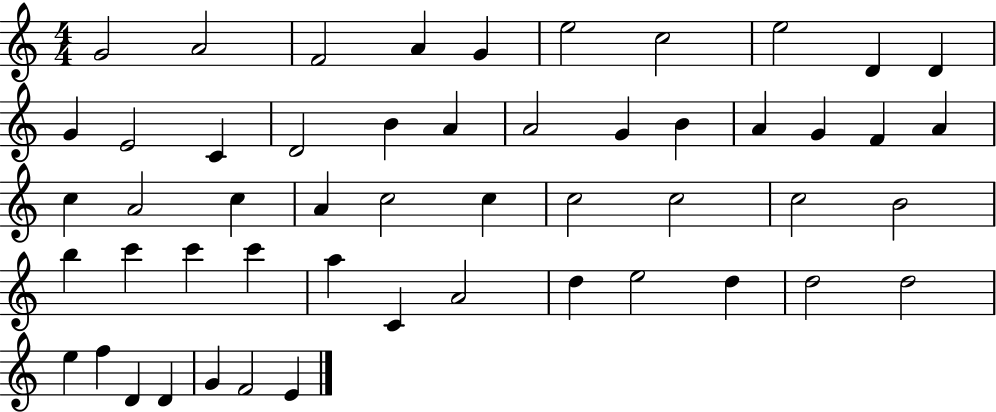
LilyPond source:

{
  \clef treble
  \numericTimeSignature
  \time 4/4
  \key c \major
  g'2 a'2 | f'2 a'4 g'4 | e''2 c''2 | e''2 d'4 d'4 | \break g'4 e'2 c'4 | d'2 b'4 a'4 | a'2 g'4 b'4 | a'4 g'4 f'4 a'4 | \break c''4 a'2 c''4 | a'4 c''2 c''4 | c''2 c''2 | c''2 b'2 | \break b''4 c'''4 c'''4 c'''4 | a''4 c'4 a'2 | d''4 e''2 d''4 | d''2 d''2 | \break e''4 f''4 d'4 d'4 | g'4 f'2 e'4 | \bar "|."
}